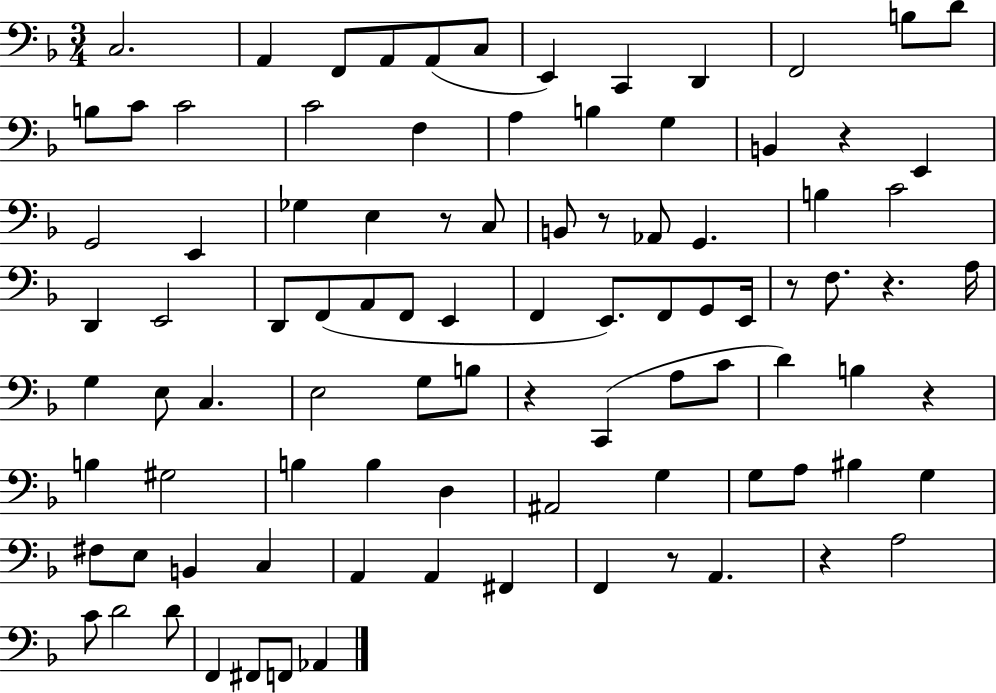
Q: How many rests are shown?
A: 9